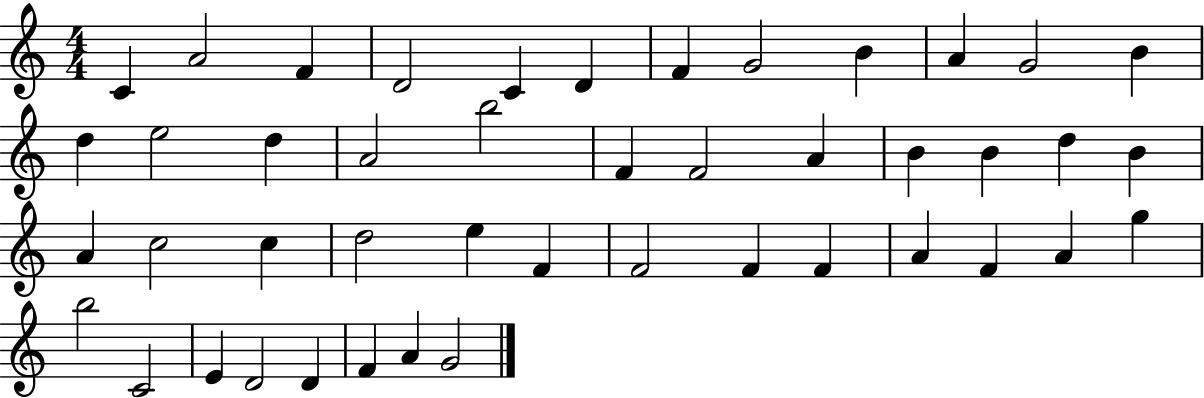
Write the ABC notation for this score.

X:1
T:
M:4/4
L:1/8
K:C
C2 A4 F2 | D4 C2 D2 | F2 G4 B2 | A2 G4 B2 |
d2 e4 d2 | A4 b4 | F2 F4 A2 | B2 B2 d2 B2 |
A2 c4 c2 | d4 e2 F2 | F4 F2 F2 | A2 F2 A2 g2 |
b4 C4 | E2 D4 D2 | F2 A2 G4 |]